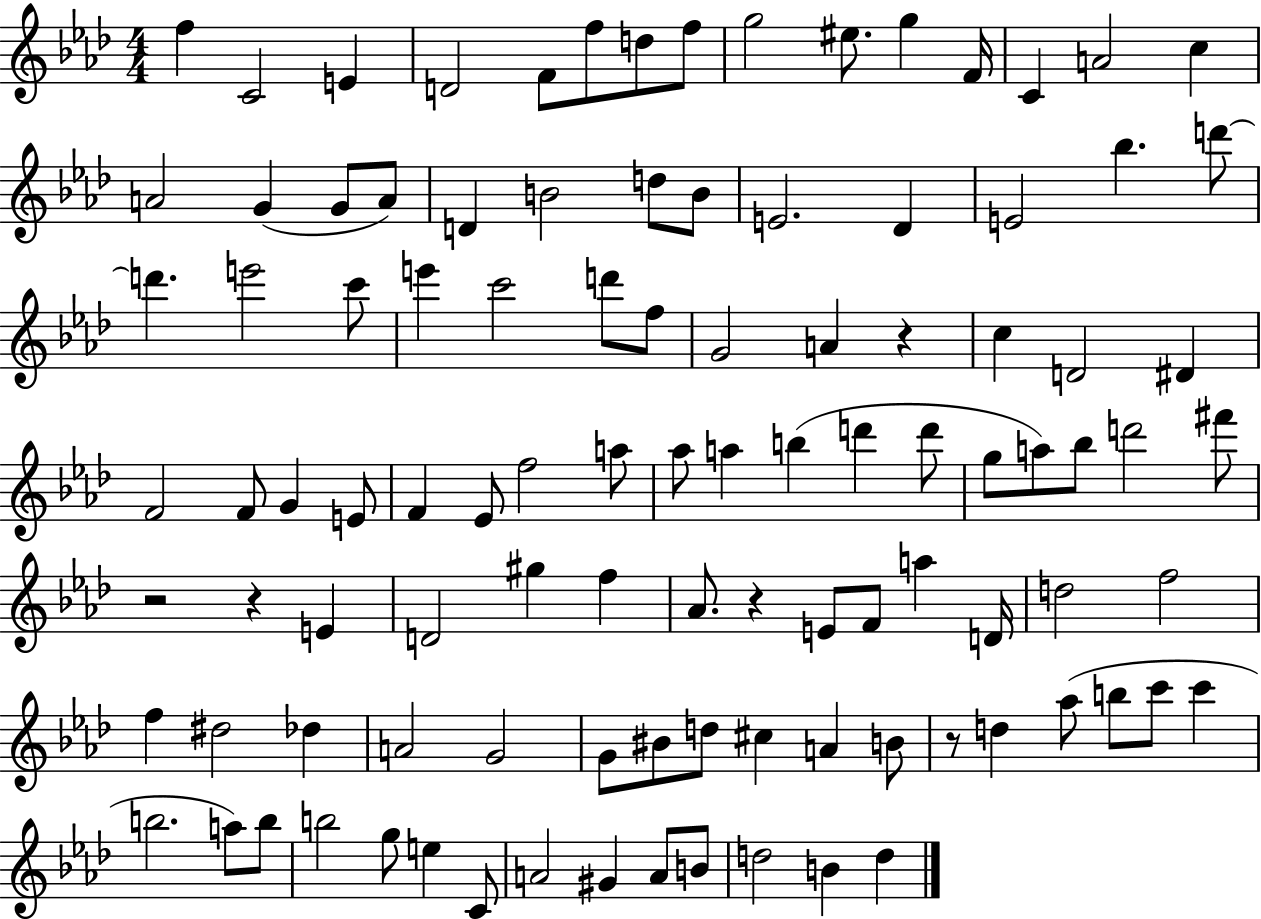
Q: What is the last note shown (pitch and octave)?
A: D5